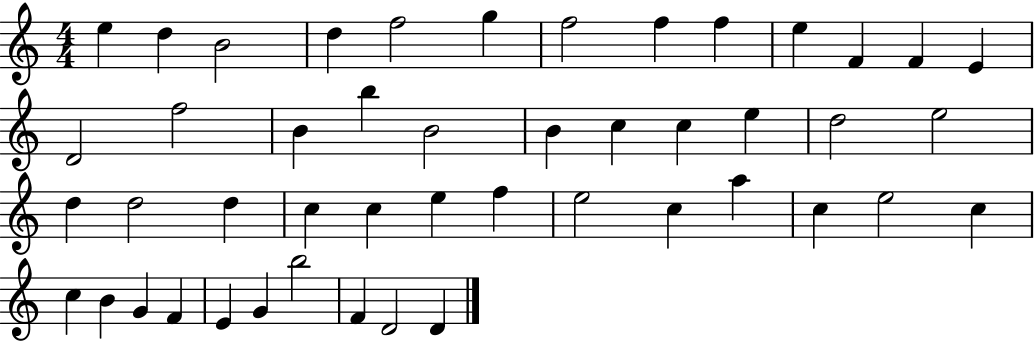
X:1
T:
M:4/4
L:1/8
K:C
e2 d2 B4 | d2 f4 g2 | f4 f2 f2 | e2 F2 F2 E2 |
D4 f4 | B2 b2 B4 | B2 c2 c2 e2 | d4 e4 |
d2 d4 d2 | c2 c2 e2 f2 | e4 c2 a2 | c2 e4 c2 |
c2 B2 G2 F2 | E2 G2 b4 | F2 D4 D2 |]